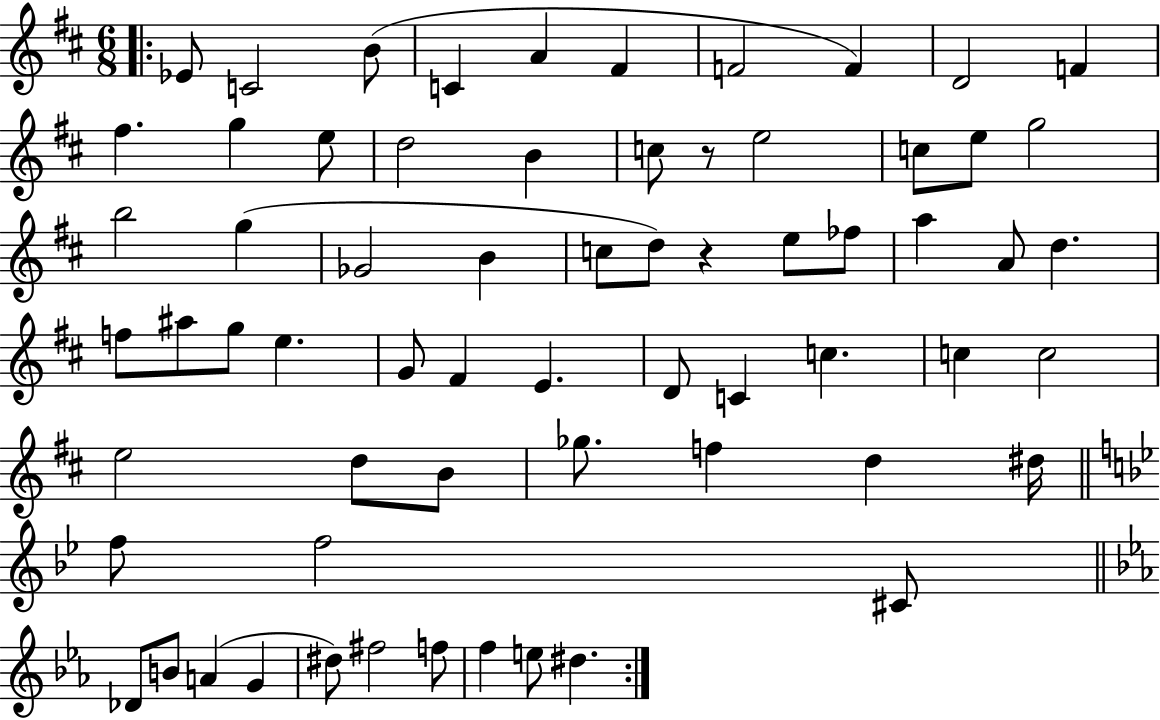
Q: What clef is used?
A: treble